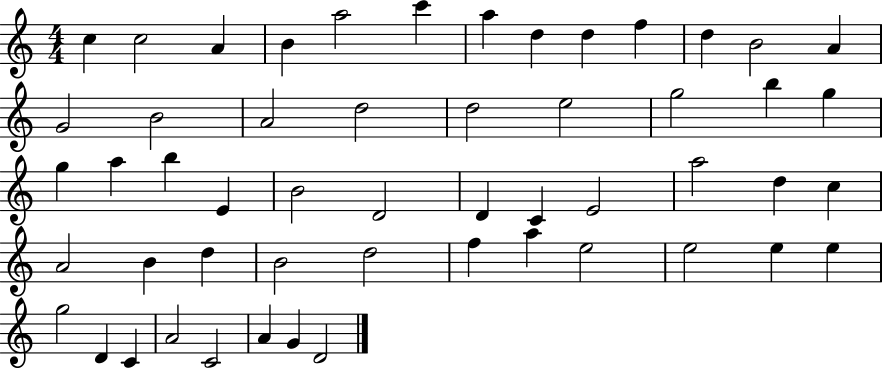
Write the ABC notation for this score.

X:1
T:
M:4/4
L:1/8
K:C
c2 c4 A2 | B2 a4 c'2 | a2 d2 d2 f2 | d2 B4 A2 |
G4 B4 | A4 d4 | d4 e4 | g4 b2 g2 |
g2 a2 b2 E2 | B4 D4 | D2 C2 E4 | a4 d2 c2 |
A4 B2 d2 | B4 d4 | f2 a2 e4 | e4 e2 e2 |
g4 D2 C2 | A4 C4 | A2 G2 D4 |]